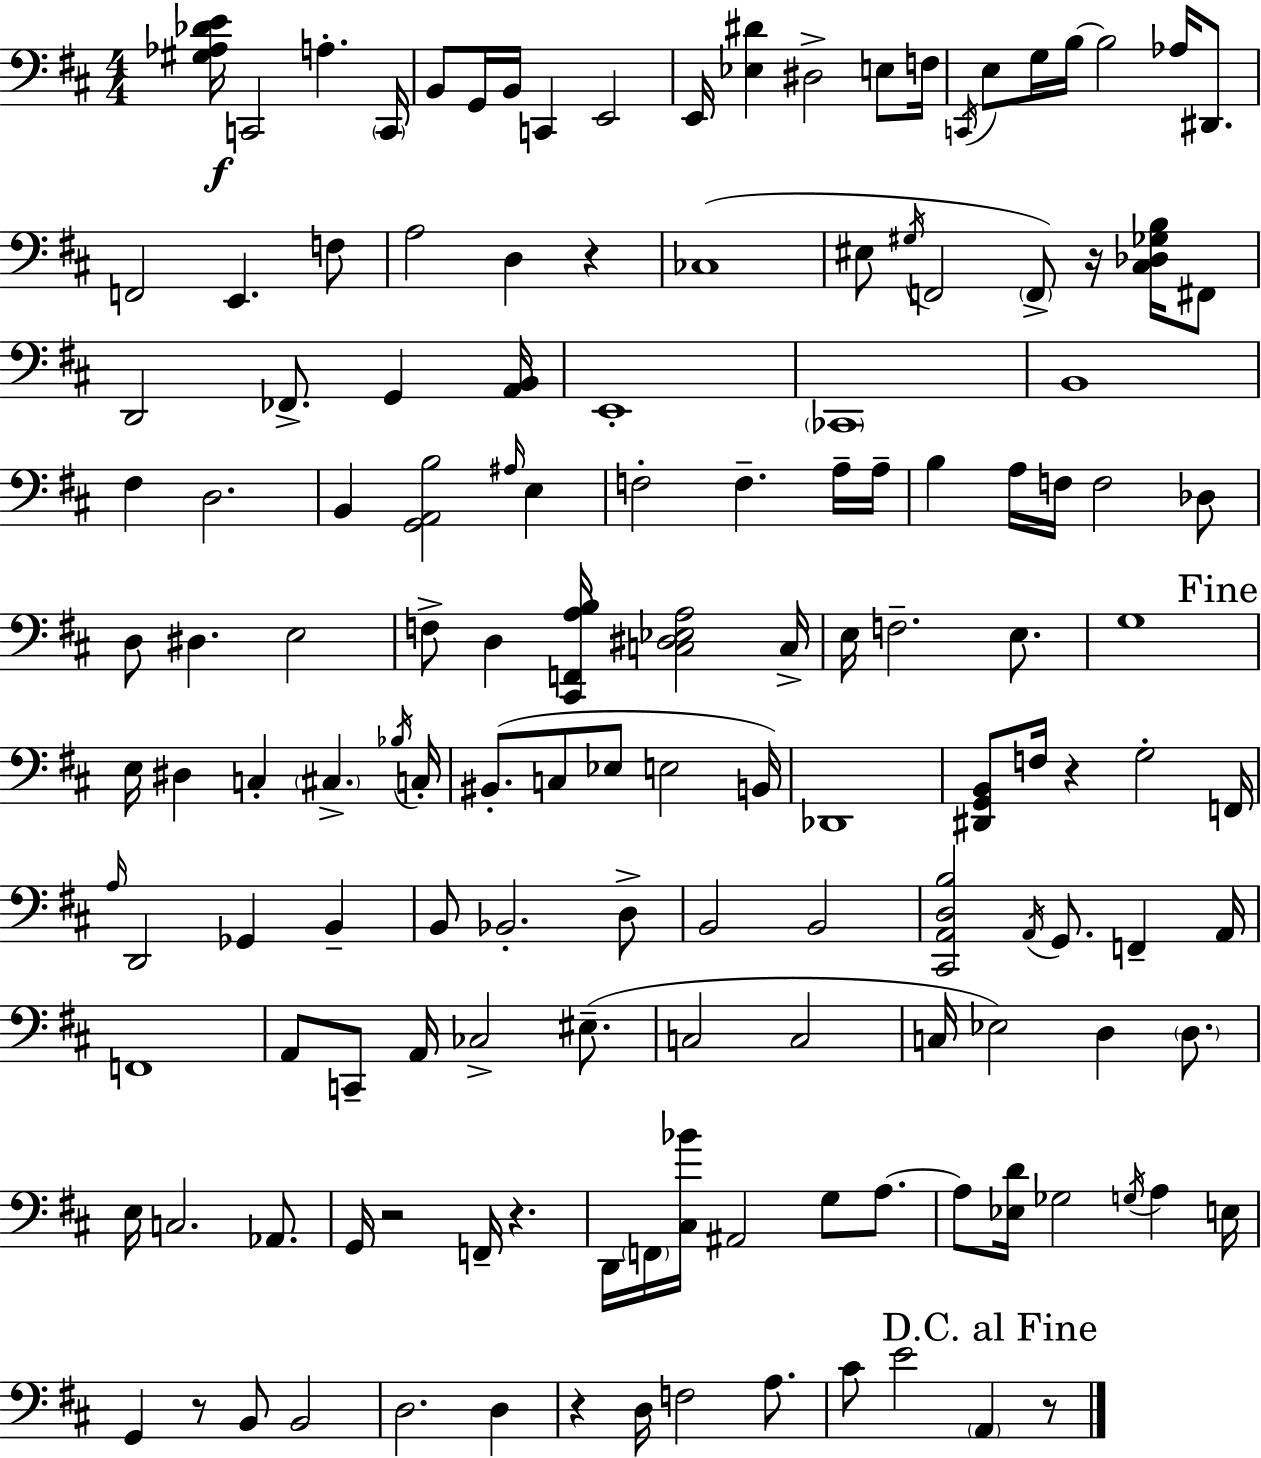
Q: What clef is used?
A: bass